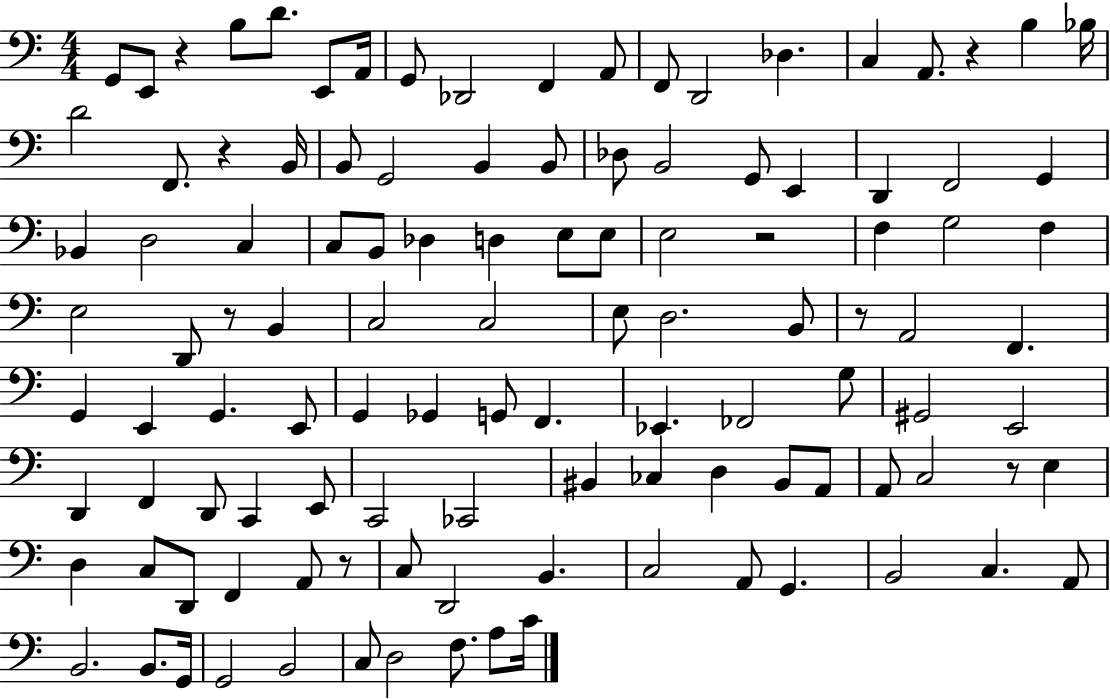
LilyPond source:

{
  \clef bass
  \numericTimeSignature
  \time 4/4
  \key c \major
  g,8 e,8 r4 b8 d'8. e,8 a,16 | g,8 des,2 f,4 a,8 | f,8 d,2 des4. | c4 a,8. r4 b4 bes16 | \break d'2 f,8. r4 b,16 | b,8 g,2 b,4 b,8 | des8 b,2 g,8 e,4 | d,4 f,2 g,4 | \break bes,4 d2 c4 | c8 b,8 des4 d4 e8 e8 | e2 r2 | f4 g2 f4 | \break e2 d,8 r8 b,4 | c2 c2 | e8 d2. b,8 | r8 a,2 f,4. | \break g,4 e,4 g,4. e,8 | g,4 ges,4 g,8 f,4. | ees,4. fes,2 g8 | gis,2 e,2 | \break d,4 f,4 d,8 c,4 e,8 | c,2 ces,2 | bis,4 ces4 d4 bis,8 a,8 | a,8 c2 r8 e4 | \break d4 c8 d,8 f,4 a,8 r8 | c8 d,2 b,4. | c2 a,8 g,4. | b,2 c4. a,8 | \break b,2. b,8. g,16 | g,2 b,2 | c8 d2 f8. a8 c'16 | \bar "|."
}